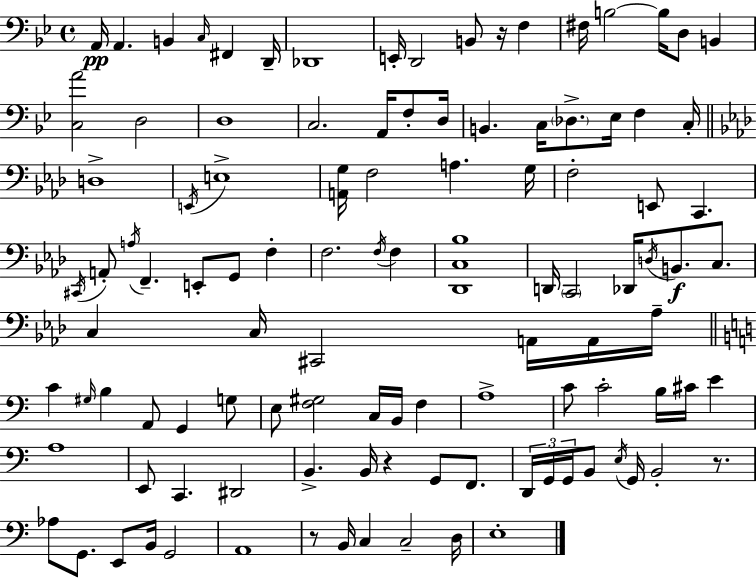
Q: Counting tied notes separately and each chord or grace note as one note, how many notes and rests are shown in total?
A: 109